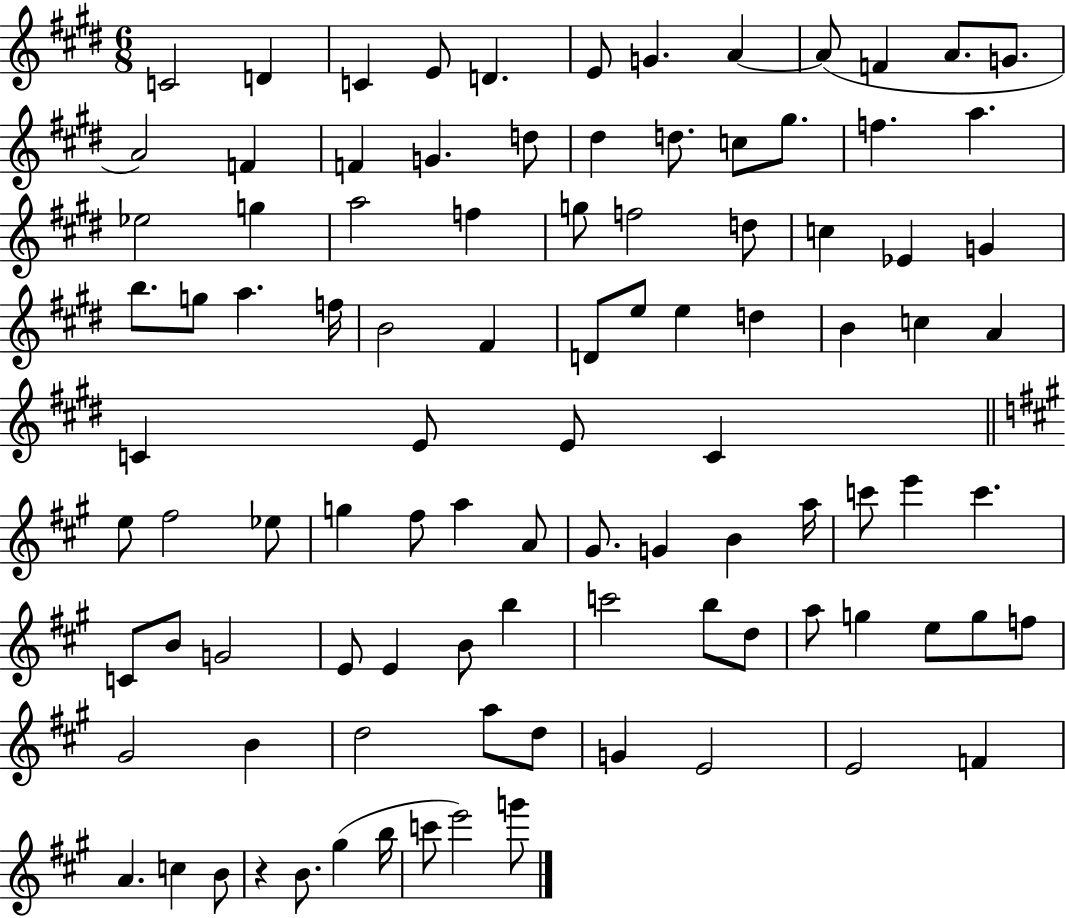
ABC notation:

X:1
T:
M:6/8
L:1/8
K:E
=C4 =D2 | =C2 E =D3 | E =G3 A2- | (A =F2 A3/2 =G3/2 |
A4) =F2 | =F2 =G3 =d | d2 =d3/2 =c g3/2 | =f3 a3 |
_e4 =g2 | a4 =f2 | =g =f4 =d | =c2 _E2 =G2 |
b3/2 =g a3 =f/2 | B4 F2 | =D e e2 =d2 | B2 =c2 A2 |
=C2 E E =C2 ||
K:A
e f4 _e | =g2 f a2 A | G3/2 =G2 B2 a/2 | =c' e'2 =c'3 |
=C B =G4 | E E2 B b2 | =c'4 b d | a =g2 e =g =f |
G4 B2 | d4 a d | =G2 E4 | E4 =F2 |
A3 =c2 B | z2 B3/2 (g2 b/2 | =c' e'4) =g' |]